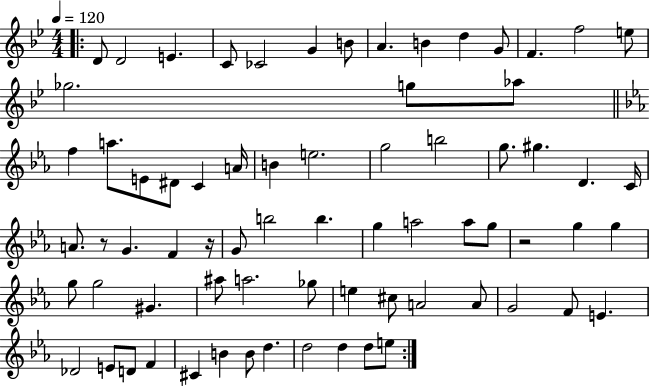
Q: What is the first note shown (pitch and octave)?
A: D4